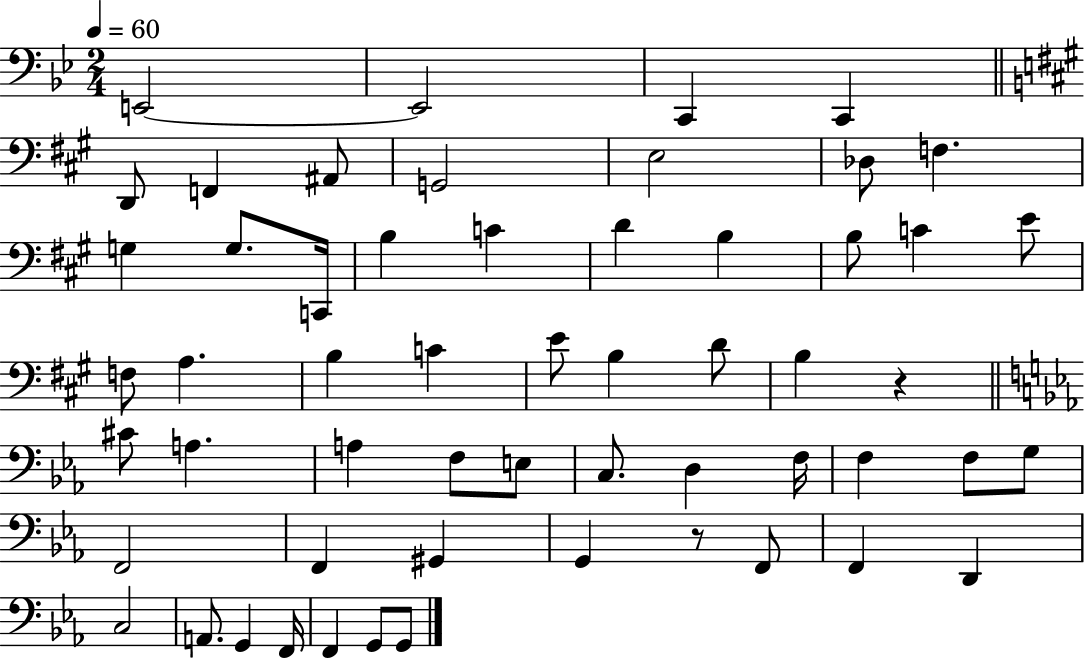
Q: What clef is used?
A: bass